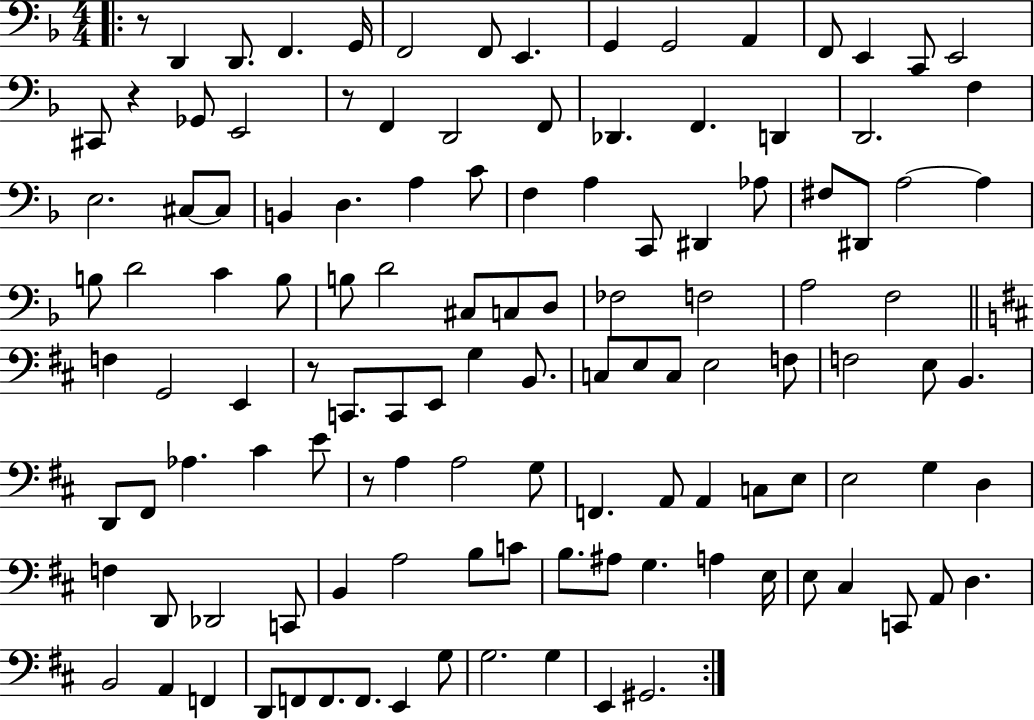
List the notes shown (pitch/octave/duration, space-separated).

R/e D2/q D2/e. F2/q. G2/s F2/h F2/e E2/q. G2/q G2/h A2/q F2/e E2/q C2/e E2/h C#2/e R/q Gb2/e E2/h R/e F2/q D2/h F2/e Db2/q. F2/q. D2/q D2/h. F3/q E3/h. C#3/e C#3/e B2/q D3/q. A3/q C4/e F3/q A3/q C2/e D#2/q Ab3/e F#3/e D#2/e A3/h A3/q B3/e D4/h C4/q B3/e B3/e D4/h C#3/e C3/e D3/e Fb3/h F3/h A3/h F3/h F3/q G2/h E2/q R/e C2/e. C2/e E2/e G3/q B2/e. C3/e E3/e C3/e E3/h F3/e F3/h E3/e B2/q. D2/e F#2/e Ab3/q. C#4/q E4/e R/e A3/q A3/h G3/e F2/q. A2/e A2/q C3/e E3/e E3/h G3/q D3/q F3/q D2/e Db2/h C2/e B2/q A3/h B3/e C4/e B3/e. A#3/e G3/q. A3/q E3/s E3/e C#3/q C2/e A2/e D3/q. B2/h A2/q F2/q D2/e F2/e F2/e. F2/e. E2/q G3/e G3/h. G3/q E2/q G#2/h.